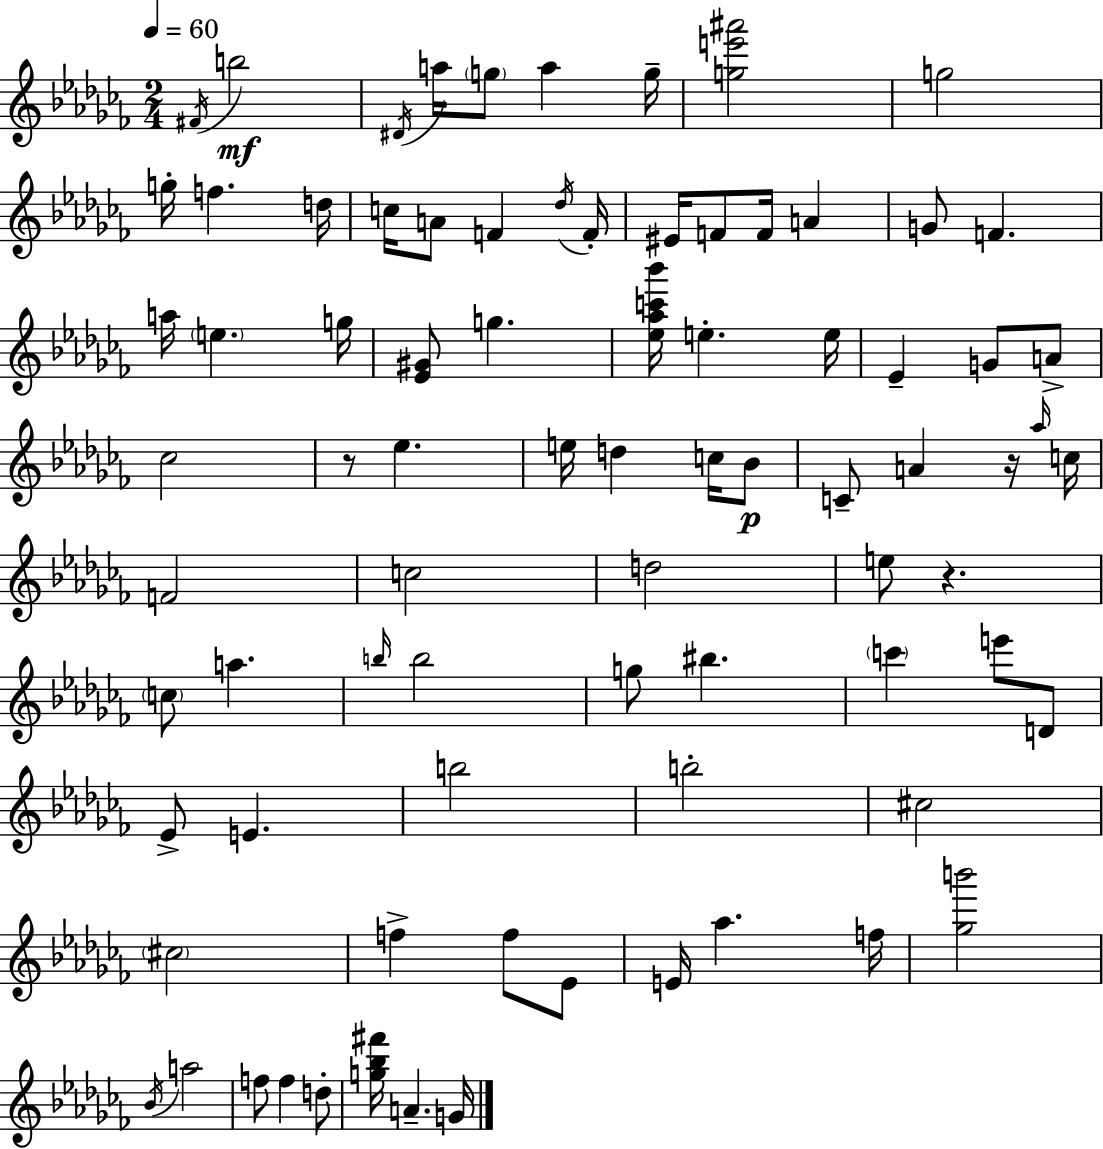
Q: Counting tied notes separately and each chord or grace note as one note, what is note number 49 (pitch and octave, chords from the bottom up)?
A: C5